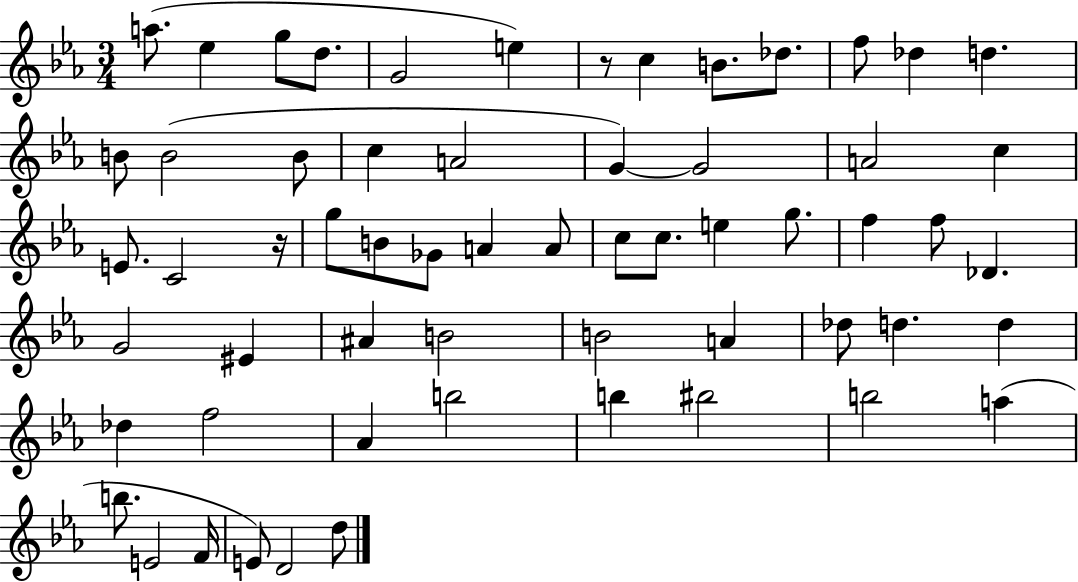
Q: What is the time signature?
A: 3/4